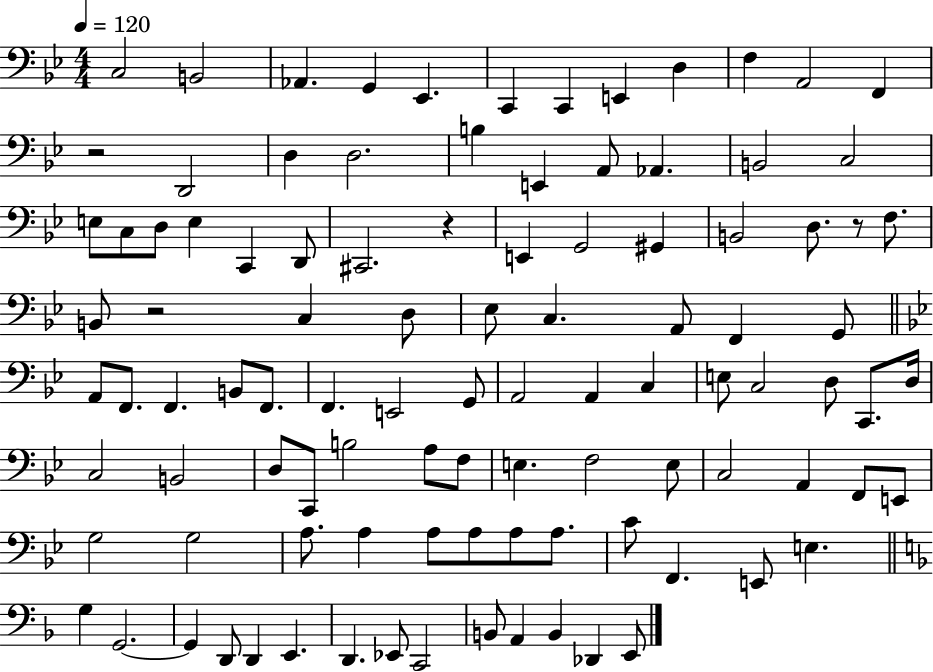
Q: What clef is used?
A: bass